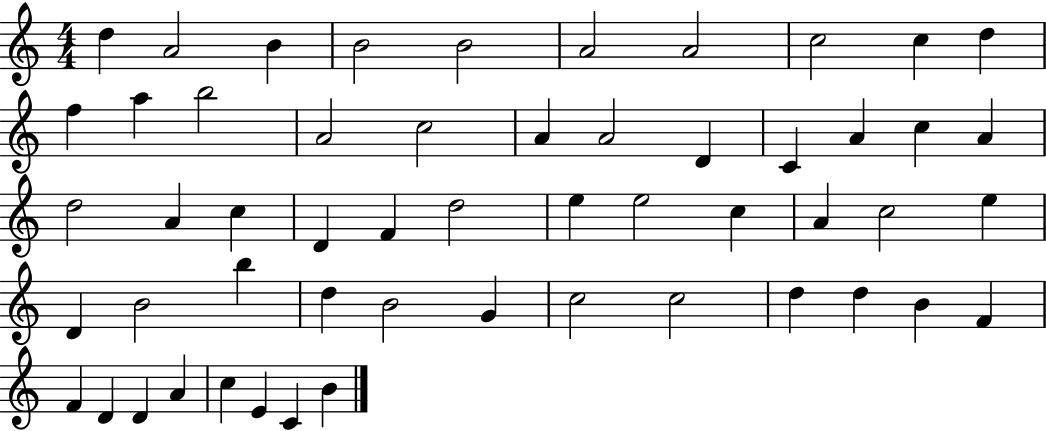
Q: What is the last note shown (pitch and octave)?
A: B4